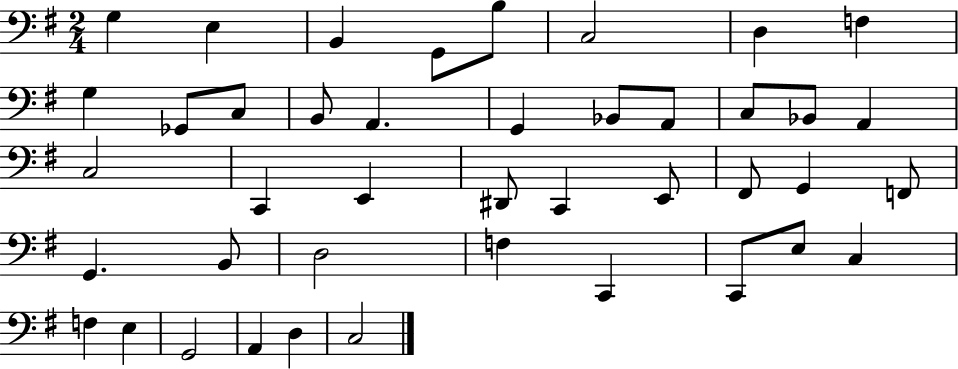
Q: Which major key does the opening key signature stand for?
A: G major